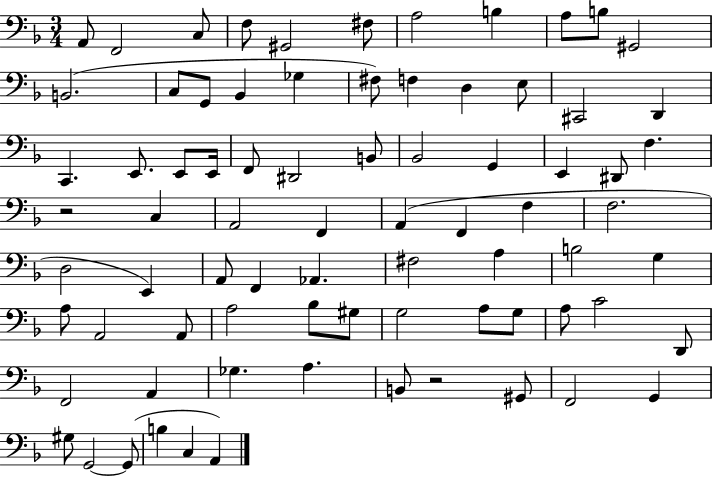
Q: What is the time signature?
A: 3/4